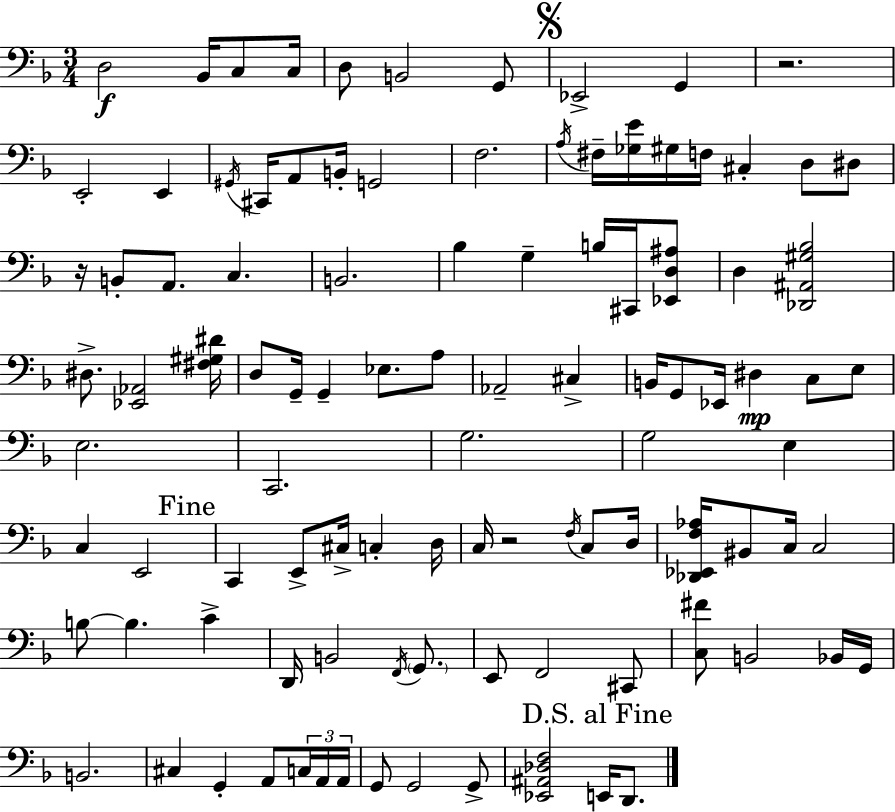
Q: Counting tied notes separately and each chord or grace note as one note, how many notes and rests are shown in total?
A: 102